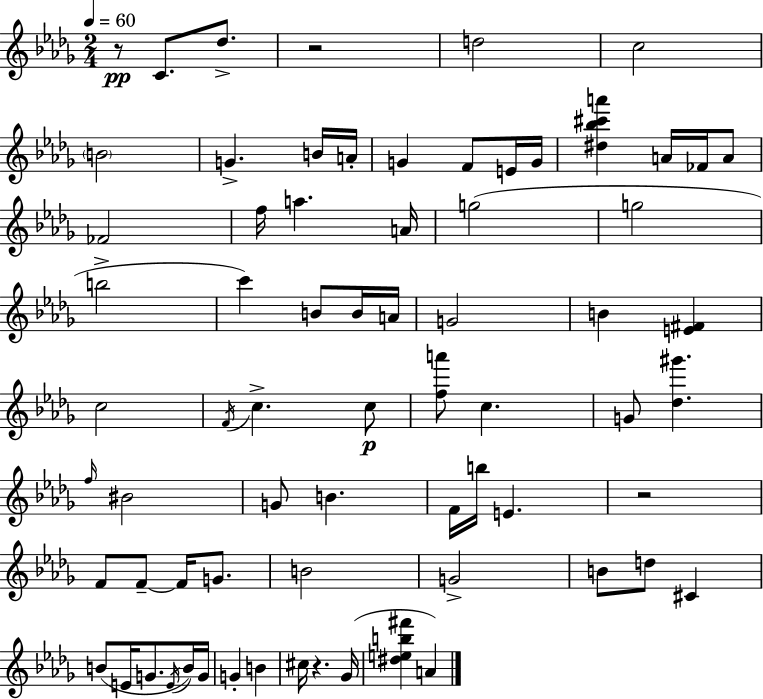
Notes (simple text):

R/e C4/e. Db5/e. R/h D5/h C5/h B4/h G4/q. B4/s A4/s G4/q F4/e E4/s G4/s [D#5,Bb5,C#6,A6]/q A4/s Fb4/s A4/e Fb4/h F5/s A5/q. A4/s G5/h G5/h B5/h C6/q B4/e B4/s A4/s G4/h B4/q [E4,F#4]/q C5/h {F4/s} C5/q. C5/e [F5,A6]/e C5/q. G4/e [Db5,G#6]/q. {F5/s} B#4/h G4/e B4/q. F4/s B5/s E4/q. R/h F4/e F4/e F4/s G4/e. B4/h G4/h B4/e D5/e C#4/q B4/e E4/s G4/e. {E4/s} B4/s G4/s G4/q B4/q C#5/s R/q. Gb4/s [D#5,E5,B5,F#6]/q A4/q